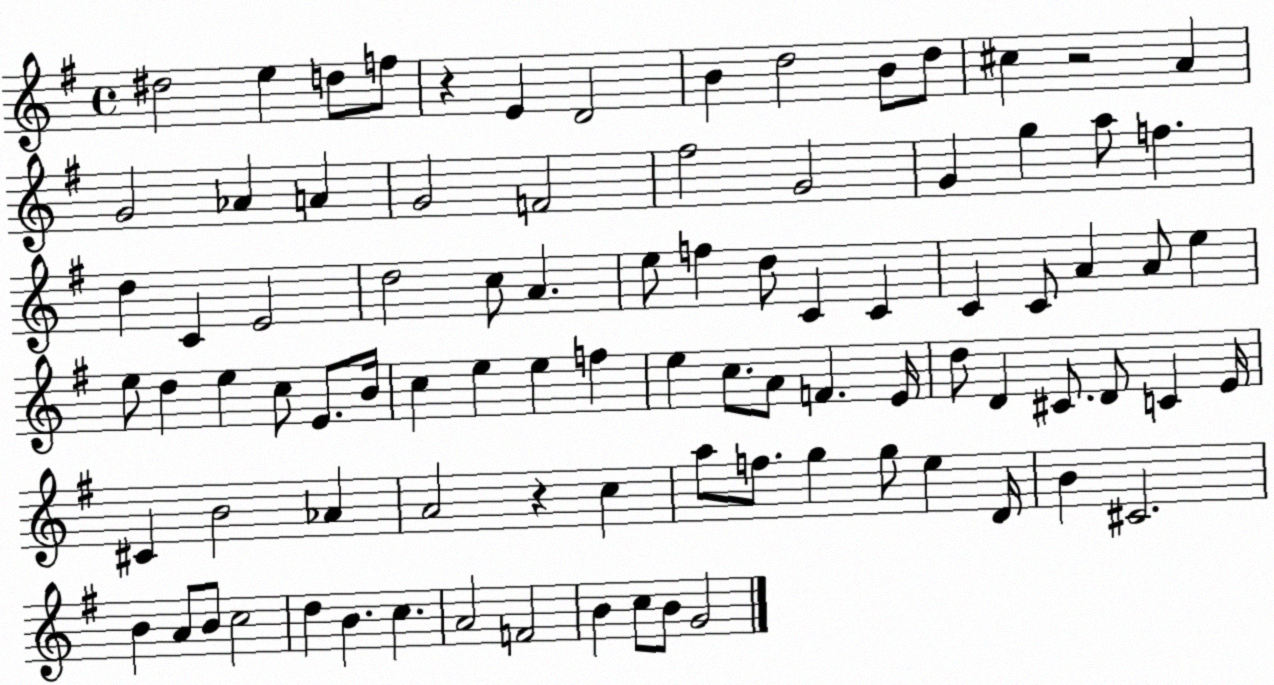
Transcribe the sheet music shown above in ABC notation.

X:1
T:
M:C
L:1/8
K:G
^d4 e2 =d =f | z2 E2 D4 | B2 d4 B d | ^c2 z4 A2 |
G4 _A2 =A2 | G4 =F4 | f4 G4 | G2 g2 a =f3 |
d2 C2 E4 | d4 c A3 | e =f2 d C2 C2 | C2 C A2 A e2 |
e d2 e2 c E3/2 B/2 | c2 e2 e2 =f2 | e2 c3/2 A =F3 E/2 | d D2 ^C3/2 D =C2 E/2 |
^C2 B4 _A2 | A4 z2 c2 | a =f3/2 g2 g e2 D/2 | B2 ^C6 |
B2 A B c4 | d2 B3 c3 | A4 =F4 | B2 c B G4 |]